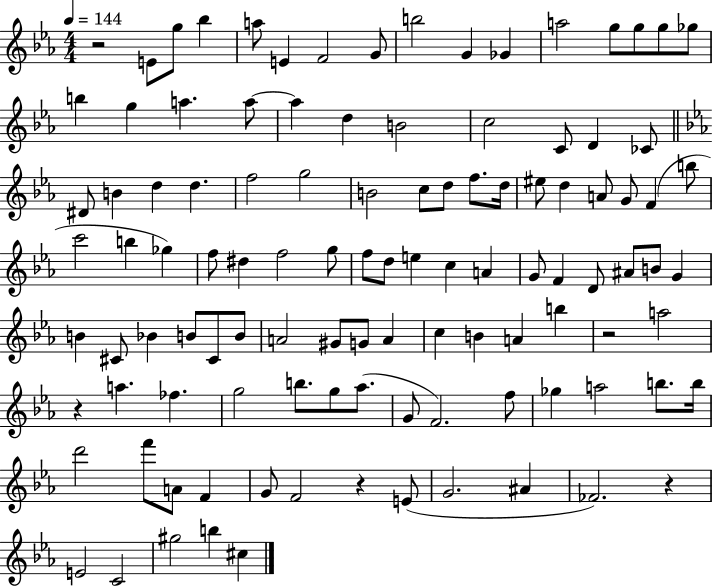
{
  \clef treble
  \numericTimeSignature
  \time 4/4
  \key ees \major
  \tempo 4 = 144
  r2 e'8 g''8 bes''4 | a''8 e'4 f'2 g'8 | b''2 g'4 ges'4 | a''2 g''8 g''8 g''8 ges''8 | \break b''4 g''4 a''4. a''8~ | a''4 d''4 b'2 | c''2 c'8 d'4 ces'8 | \bar "||" \break \key ees \major dis'8 b'4 d''4 d''4. | f''2 g''2 | b'2 c''8 d''8 f''8. d''16 | eis''8 d''4 a'8 g'8 f'4( b''8 | \break c'''2 b''4 ges''4) | f''8 dis''4 f''2 g''8 | f''8 d''8 e''4 c''4 a'4 | g'8 f'4 d'8 ais'8 b'8 g'4 | \break b'4 cis'8 bes'4 b'8 cis'8 b'8 | a'2 gis'8 g'8 a'4 | c''4 b'4 a'4 b''4 | r2 a''2 | \break r4 a''4. fes''4. | g''2 b''8. g''8 aes''8.( | g'8 f'2.) f''8 | ges''4 a''2 b''8. b''16 | \break d'''2 f'''8 a'8 f'4 | g'8 f'2 r4 e'8( | g'2. ais'4 | fes'2.) r4 | \break e'2 c'2 | gis''2 b''4 cis''4 | \bar "|."
}